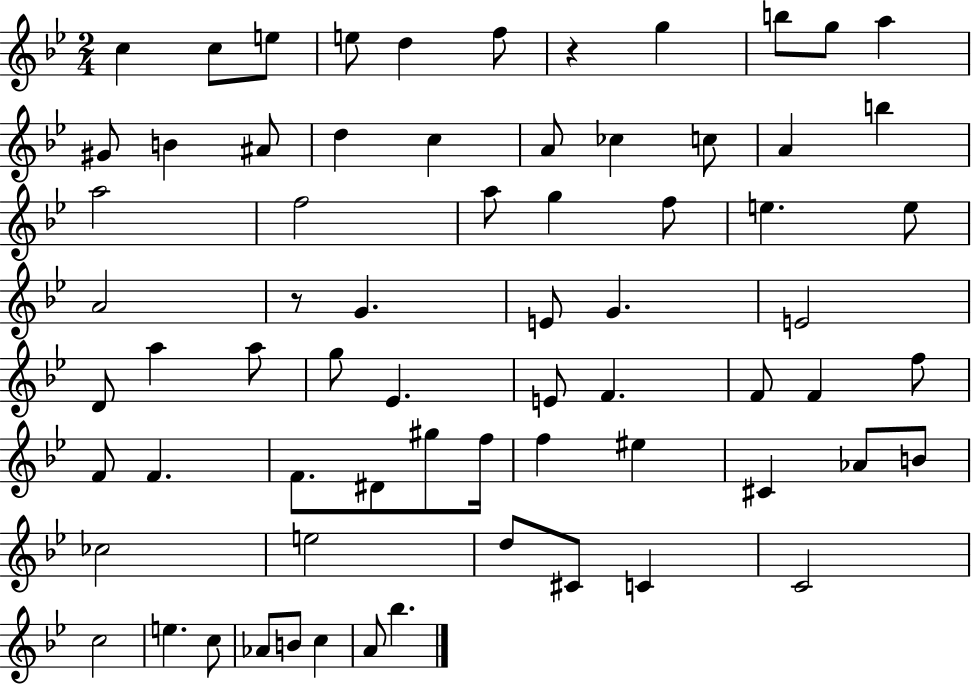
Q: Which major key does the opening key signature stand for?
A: Bb major